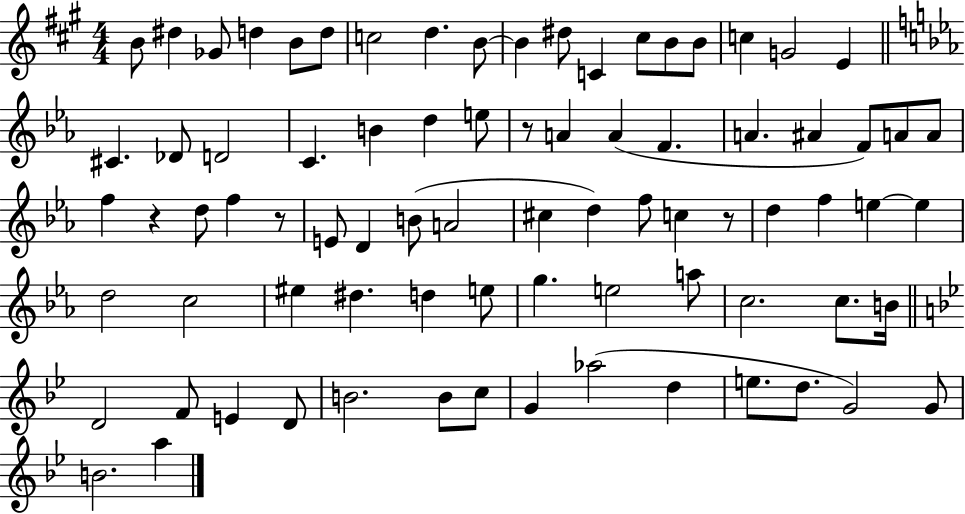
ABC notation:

X:1
T:
M:4/4
L:1/8
K:A
B ^d2 _G =d2 B =d | =c4 d3 B- | B2 ^d =C2 ^c B B | =c2 =G4 E2 ||
K:Eb
^C3 _D =D4 | C3 =B2 d2 =e | z =A2 (=A2 F3 | =A3 ^A2 F) =A =A |
f2 z2 d f2 z | =E D2 (=B =A4 | ^c2 d2) f =c2 z | d2 f2 =e2- =e2 |
d4 c4 | ^e2 ^d3 =d2 =e | g3 =e4 =a | c6 c3/2 =B/2 ||
K:Bb
D4 F =E2 D | =B6 =B c | G2 (_a4 d2 | =e3/2 d3/2 G4) G |
=B6 a2 |]